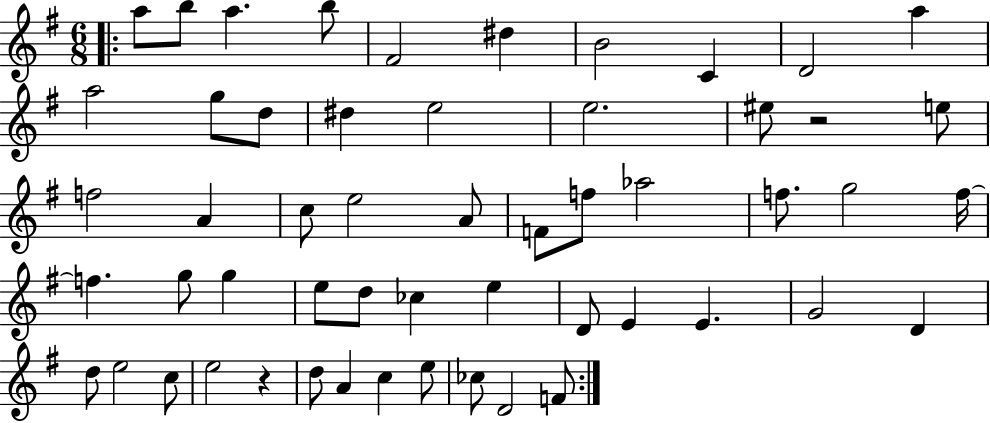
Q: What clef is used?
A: treble